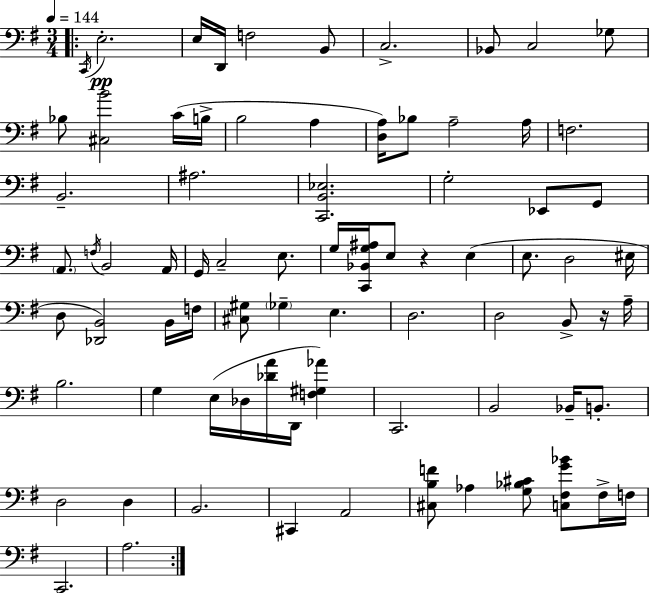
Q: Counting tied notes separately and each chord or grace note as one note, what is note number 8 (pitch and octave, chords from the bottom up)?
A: Bb2